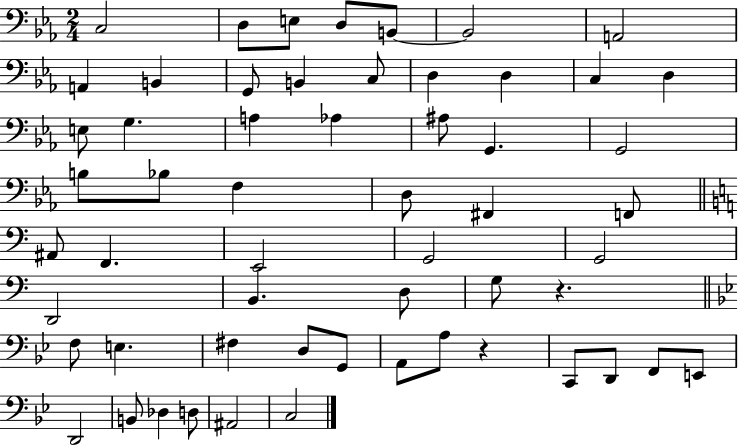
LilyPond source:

{
  \clef bass
  \numericTimeSignature
  \time 2/4
  \key ees \major
  c2 | d8 e8 d8 b,8~ | b,2 | a,2 | \break a,4 b,4 | g,8 b,4 c8 | d4 d4 | c4 d4 | \break e8 g4. | a4 aes4 | ais8 g,4. | g,2 | \break b8 bes8 f4 | d8 fis,4 f,8 | \bar "||" \break \key a \minor ais,8 f,4. | e,2 | g,2 | g,2 | \break d,2 | b,4. d8 | g8 r4. | \bar "||" \break \key bes \major f8 e4. | fis4 d8 g,8 | a,8 a8 r4 | c,8 d,8 f,8 e,8 | \break d,2 | b,8 des4 d8 | ais,2 | c2 | \break \bar "|."
}